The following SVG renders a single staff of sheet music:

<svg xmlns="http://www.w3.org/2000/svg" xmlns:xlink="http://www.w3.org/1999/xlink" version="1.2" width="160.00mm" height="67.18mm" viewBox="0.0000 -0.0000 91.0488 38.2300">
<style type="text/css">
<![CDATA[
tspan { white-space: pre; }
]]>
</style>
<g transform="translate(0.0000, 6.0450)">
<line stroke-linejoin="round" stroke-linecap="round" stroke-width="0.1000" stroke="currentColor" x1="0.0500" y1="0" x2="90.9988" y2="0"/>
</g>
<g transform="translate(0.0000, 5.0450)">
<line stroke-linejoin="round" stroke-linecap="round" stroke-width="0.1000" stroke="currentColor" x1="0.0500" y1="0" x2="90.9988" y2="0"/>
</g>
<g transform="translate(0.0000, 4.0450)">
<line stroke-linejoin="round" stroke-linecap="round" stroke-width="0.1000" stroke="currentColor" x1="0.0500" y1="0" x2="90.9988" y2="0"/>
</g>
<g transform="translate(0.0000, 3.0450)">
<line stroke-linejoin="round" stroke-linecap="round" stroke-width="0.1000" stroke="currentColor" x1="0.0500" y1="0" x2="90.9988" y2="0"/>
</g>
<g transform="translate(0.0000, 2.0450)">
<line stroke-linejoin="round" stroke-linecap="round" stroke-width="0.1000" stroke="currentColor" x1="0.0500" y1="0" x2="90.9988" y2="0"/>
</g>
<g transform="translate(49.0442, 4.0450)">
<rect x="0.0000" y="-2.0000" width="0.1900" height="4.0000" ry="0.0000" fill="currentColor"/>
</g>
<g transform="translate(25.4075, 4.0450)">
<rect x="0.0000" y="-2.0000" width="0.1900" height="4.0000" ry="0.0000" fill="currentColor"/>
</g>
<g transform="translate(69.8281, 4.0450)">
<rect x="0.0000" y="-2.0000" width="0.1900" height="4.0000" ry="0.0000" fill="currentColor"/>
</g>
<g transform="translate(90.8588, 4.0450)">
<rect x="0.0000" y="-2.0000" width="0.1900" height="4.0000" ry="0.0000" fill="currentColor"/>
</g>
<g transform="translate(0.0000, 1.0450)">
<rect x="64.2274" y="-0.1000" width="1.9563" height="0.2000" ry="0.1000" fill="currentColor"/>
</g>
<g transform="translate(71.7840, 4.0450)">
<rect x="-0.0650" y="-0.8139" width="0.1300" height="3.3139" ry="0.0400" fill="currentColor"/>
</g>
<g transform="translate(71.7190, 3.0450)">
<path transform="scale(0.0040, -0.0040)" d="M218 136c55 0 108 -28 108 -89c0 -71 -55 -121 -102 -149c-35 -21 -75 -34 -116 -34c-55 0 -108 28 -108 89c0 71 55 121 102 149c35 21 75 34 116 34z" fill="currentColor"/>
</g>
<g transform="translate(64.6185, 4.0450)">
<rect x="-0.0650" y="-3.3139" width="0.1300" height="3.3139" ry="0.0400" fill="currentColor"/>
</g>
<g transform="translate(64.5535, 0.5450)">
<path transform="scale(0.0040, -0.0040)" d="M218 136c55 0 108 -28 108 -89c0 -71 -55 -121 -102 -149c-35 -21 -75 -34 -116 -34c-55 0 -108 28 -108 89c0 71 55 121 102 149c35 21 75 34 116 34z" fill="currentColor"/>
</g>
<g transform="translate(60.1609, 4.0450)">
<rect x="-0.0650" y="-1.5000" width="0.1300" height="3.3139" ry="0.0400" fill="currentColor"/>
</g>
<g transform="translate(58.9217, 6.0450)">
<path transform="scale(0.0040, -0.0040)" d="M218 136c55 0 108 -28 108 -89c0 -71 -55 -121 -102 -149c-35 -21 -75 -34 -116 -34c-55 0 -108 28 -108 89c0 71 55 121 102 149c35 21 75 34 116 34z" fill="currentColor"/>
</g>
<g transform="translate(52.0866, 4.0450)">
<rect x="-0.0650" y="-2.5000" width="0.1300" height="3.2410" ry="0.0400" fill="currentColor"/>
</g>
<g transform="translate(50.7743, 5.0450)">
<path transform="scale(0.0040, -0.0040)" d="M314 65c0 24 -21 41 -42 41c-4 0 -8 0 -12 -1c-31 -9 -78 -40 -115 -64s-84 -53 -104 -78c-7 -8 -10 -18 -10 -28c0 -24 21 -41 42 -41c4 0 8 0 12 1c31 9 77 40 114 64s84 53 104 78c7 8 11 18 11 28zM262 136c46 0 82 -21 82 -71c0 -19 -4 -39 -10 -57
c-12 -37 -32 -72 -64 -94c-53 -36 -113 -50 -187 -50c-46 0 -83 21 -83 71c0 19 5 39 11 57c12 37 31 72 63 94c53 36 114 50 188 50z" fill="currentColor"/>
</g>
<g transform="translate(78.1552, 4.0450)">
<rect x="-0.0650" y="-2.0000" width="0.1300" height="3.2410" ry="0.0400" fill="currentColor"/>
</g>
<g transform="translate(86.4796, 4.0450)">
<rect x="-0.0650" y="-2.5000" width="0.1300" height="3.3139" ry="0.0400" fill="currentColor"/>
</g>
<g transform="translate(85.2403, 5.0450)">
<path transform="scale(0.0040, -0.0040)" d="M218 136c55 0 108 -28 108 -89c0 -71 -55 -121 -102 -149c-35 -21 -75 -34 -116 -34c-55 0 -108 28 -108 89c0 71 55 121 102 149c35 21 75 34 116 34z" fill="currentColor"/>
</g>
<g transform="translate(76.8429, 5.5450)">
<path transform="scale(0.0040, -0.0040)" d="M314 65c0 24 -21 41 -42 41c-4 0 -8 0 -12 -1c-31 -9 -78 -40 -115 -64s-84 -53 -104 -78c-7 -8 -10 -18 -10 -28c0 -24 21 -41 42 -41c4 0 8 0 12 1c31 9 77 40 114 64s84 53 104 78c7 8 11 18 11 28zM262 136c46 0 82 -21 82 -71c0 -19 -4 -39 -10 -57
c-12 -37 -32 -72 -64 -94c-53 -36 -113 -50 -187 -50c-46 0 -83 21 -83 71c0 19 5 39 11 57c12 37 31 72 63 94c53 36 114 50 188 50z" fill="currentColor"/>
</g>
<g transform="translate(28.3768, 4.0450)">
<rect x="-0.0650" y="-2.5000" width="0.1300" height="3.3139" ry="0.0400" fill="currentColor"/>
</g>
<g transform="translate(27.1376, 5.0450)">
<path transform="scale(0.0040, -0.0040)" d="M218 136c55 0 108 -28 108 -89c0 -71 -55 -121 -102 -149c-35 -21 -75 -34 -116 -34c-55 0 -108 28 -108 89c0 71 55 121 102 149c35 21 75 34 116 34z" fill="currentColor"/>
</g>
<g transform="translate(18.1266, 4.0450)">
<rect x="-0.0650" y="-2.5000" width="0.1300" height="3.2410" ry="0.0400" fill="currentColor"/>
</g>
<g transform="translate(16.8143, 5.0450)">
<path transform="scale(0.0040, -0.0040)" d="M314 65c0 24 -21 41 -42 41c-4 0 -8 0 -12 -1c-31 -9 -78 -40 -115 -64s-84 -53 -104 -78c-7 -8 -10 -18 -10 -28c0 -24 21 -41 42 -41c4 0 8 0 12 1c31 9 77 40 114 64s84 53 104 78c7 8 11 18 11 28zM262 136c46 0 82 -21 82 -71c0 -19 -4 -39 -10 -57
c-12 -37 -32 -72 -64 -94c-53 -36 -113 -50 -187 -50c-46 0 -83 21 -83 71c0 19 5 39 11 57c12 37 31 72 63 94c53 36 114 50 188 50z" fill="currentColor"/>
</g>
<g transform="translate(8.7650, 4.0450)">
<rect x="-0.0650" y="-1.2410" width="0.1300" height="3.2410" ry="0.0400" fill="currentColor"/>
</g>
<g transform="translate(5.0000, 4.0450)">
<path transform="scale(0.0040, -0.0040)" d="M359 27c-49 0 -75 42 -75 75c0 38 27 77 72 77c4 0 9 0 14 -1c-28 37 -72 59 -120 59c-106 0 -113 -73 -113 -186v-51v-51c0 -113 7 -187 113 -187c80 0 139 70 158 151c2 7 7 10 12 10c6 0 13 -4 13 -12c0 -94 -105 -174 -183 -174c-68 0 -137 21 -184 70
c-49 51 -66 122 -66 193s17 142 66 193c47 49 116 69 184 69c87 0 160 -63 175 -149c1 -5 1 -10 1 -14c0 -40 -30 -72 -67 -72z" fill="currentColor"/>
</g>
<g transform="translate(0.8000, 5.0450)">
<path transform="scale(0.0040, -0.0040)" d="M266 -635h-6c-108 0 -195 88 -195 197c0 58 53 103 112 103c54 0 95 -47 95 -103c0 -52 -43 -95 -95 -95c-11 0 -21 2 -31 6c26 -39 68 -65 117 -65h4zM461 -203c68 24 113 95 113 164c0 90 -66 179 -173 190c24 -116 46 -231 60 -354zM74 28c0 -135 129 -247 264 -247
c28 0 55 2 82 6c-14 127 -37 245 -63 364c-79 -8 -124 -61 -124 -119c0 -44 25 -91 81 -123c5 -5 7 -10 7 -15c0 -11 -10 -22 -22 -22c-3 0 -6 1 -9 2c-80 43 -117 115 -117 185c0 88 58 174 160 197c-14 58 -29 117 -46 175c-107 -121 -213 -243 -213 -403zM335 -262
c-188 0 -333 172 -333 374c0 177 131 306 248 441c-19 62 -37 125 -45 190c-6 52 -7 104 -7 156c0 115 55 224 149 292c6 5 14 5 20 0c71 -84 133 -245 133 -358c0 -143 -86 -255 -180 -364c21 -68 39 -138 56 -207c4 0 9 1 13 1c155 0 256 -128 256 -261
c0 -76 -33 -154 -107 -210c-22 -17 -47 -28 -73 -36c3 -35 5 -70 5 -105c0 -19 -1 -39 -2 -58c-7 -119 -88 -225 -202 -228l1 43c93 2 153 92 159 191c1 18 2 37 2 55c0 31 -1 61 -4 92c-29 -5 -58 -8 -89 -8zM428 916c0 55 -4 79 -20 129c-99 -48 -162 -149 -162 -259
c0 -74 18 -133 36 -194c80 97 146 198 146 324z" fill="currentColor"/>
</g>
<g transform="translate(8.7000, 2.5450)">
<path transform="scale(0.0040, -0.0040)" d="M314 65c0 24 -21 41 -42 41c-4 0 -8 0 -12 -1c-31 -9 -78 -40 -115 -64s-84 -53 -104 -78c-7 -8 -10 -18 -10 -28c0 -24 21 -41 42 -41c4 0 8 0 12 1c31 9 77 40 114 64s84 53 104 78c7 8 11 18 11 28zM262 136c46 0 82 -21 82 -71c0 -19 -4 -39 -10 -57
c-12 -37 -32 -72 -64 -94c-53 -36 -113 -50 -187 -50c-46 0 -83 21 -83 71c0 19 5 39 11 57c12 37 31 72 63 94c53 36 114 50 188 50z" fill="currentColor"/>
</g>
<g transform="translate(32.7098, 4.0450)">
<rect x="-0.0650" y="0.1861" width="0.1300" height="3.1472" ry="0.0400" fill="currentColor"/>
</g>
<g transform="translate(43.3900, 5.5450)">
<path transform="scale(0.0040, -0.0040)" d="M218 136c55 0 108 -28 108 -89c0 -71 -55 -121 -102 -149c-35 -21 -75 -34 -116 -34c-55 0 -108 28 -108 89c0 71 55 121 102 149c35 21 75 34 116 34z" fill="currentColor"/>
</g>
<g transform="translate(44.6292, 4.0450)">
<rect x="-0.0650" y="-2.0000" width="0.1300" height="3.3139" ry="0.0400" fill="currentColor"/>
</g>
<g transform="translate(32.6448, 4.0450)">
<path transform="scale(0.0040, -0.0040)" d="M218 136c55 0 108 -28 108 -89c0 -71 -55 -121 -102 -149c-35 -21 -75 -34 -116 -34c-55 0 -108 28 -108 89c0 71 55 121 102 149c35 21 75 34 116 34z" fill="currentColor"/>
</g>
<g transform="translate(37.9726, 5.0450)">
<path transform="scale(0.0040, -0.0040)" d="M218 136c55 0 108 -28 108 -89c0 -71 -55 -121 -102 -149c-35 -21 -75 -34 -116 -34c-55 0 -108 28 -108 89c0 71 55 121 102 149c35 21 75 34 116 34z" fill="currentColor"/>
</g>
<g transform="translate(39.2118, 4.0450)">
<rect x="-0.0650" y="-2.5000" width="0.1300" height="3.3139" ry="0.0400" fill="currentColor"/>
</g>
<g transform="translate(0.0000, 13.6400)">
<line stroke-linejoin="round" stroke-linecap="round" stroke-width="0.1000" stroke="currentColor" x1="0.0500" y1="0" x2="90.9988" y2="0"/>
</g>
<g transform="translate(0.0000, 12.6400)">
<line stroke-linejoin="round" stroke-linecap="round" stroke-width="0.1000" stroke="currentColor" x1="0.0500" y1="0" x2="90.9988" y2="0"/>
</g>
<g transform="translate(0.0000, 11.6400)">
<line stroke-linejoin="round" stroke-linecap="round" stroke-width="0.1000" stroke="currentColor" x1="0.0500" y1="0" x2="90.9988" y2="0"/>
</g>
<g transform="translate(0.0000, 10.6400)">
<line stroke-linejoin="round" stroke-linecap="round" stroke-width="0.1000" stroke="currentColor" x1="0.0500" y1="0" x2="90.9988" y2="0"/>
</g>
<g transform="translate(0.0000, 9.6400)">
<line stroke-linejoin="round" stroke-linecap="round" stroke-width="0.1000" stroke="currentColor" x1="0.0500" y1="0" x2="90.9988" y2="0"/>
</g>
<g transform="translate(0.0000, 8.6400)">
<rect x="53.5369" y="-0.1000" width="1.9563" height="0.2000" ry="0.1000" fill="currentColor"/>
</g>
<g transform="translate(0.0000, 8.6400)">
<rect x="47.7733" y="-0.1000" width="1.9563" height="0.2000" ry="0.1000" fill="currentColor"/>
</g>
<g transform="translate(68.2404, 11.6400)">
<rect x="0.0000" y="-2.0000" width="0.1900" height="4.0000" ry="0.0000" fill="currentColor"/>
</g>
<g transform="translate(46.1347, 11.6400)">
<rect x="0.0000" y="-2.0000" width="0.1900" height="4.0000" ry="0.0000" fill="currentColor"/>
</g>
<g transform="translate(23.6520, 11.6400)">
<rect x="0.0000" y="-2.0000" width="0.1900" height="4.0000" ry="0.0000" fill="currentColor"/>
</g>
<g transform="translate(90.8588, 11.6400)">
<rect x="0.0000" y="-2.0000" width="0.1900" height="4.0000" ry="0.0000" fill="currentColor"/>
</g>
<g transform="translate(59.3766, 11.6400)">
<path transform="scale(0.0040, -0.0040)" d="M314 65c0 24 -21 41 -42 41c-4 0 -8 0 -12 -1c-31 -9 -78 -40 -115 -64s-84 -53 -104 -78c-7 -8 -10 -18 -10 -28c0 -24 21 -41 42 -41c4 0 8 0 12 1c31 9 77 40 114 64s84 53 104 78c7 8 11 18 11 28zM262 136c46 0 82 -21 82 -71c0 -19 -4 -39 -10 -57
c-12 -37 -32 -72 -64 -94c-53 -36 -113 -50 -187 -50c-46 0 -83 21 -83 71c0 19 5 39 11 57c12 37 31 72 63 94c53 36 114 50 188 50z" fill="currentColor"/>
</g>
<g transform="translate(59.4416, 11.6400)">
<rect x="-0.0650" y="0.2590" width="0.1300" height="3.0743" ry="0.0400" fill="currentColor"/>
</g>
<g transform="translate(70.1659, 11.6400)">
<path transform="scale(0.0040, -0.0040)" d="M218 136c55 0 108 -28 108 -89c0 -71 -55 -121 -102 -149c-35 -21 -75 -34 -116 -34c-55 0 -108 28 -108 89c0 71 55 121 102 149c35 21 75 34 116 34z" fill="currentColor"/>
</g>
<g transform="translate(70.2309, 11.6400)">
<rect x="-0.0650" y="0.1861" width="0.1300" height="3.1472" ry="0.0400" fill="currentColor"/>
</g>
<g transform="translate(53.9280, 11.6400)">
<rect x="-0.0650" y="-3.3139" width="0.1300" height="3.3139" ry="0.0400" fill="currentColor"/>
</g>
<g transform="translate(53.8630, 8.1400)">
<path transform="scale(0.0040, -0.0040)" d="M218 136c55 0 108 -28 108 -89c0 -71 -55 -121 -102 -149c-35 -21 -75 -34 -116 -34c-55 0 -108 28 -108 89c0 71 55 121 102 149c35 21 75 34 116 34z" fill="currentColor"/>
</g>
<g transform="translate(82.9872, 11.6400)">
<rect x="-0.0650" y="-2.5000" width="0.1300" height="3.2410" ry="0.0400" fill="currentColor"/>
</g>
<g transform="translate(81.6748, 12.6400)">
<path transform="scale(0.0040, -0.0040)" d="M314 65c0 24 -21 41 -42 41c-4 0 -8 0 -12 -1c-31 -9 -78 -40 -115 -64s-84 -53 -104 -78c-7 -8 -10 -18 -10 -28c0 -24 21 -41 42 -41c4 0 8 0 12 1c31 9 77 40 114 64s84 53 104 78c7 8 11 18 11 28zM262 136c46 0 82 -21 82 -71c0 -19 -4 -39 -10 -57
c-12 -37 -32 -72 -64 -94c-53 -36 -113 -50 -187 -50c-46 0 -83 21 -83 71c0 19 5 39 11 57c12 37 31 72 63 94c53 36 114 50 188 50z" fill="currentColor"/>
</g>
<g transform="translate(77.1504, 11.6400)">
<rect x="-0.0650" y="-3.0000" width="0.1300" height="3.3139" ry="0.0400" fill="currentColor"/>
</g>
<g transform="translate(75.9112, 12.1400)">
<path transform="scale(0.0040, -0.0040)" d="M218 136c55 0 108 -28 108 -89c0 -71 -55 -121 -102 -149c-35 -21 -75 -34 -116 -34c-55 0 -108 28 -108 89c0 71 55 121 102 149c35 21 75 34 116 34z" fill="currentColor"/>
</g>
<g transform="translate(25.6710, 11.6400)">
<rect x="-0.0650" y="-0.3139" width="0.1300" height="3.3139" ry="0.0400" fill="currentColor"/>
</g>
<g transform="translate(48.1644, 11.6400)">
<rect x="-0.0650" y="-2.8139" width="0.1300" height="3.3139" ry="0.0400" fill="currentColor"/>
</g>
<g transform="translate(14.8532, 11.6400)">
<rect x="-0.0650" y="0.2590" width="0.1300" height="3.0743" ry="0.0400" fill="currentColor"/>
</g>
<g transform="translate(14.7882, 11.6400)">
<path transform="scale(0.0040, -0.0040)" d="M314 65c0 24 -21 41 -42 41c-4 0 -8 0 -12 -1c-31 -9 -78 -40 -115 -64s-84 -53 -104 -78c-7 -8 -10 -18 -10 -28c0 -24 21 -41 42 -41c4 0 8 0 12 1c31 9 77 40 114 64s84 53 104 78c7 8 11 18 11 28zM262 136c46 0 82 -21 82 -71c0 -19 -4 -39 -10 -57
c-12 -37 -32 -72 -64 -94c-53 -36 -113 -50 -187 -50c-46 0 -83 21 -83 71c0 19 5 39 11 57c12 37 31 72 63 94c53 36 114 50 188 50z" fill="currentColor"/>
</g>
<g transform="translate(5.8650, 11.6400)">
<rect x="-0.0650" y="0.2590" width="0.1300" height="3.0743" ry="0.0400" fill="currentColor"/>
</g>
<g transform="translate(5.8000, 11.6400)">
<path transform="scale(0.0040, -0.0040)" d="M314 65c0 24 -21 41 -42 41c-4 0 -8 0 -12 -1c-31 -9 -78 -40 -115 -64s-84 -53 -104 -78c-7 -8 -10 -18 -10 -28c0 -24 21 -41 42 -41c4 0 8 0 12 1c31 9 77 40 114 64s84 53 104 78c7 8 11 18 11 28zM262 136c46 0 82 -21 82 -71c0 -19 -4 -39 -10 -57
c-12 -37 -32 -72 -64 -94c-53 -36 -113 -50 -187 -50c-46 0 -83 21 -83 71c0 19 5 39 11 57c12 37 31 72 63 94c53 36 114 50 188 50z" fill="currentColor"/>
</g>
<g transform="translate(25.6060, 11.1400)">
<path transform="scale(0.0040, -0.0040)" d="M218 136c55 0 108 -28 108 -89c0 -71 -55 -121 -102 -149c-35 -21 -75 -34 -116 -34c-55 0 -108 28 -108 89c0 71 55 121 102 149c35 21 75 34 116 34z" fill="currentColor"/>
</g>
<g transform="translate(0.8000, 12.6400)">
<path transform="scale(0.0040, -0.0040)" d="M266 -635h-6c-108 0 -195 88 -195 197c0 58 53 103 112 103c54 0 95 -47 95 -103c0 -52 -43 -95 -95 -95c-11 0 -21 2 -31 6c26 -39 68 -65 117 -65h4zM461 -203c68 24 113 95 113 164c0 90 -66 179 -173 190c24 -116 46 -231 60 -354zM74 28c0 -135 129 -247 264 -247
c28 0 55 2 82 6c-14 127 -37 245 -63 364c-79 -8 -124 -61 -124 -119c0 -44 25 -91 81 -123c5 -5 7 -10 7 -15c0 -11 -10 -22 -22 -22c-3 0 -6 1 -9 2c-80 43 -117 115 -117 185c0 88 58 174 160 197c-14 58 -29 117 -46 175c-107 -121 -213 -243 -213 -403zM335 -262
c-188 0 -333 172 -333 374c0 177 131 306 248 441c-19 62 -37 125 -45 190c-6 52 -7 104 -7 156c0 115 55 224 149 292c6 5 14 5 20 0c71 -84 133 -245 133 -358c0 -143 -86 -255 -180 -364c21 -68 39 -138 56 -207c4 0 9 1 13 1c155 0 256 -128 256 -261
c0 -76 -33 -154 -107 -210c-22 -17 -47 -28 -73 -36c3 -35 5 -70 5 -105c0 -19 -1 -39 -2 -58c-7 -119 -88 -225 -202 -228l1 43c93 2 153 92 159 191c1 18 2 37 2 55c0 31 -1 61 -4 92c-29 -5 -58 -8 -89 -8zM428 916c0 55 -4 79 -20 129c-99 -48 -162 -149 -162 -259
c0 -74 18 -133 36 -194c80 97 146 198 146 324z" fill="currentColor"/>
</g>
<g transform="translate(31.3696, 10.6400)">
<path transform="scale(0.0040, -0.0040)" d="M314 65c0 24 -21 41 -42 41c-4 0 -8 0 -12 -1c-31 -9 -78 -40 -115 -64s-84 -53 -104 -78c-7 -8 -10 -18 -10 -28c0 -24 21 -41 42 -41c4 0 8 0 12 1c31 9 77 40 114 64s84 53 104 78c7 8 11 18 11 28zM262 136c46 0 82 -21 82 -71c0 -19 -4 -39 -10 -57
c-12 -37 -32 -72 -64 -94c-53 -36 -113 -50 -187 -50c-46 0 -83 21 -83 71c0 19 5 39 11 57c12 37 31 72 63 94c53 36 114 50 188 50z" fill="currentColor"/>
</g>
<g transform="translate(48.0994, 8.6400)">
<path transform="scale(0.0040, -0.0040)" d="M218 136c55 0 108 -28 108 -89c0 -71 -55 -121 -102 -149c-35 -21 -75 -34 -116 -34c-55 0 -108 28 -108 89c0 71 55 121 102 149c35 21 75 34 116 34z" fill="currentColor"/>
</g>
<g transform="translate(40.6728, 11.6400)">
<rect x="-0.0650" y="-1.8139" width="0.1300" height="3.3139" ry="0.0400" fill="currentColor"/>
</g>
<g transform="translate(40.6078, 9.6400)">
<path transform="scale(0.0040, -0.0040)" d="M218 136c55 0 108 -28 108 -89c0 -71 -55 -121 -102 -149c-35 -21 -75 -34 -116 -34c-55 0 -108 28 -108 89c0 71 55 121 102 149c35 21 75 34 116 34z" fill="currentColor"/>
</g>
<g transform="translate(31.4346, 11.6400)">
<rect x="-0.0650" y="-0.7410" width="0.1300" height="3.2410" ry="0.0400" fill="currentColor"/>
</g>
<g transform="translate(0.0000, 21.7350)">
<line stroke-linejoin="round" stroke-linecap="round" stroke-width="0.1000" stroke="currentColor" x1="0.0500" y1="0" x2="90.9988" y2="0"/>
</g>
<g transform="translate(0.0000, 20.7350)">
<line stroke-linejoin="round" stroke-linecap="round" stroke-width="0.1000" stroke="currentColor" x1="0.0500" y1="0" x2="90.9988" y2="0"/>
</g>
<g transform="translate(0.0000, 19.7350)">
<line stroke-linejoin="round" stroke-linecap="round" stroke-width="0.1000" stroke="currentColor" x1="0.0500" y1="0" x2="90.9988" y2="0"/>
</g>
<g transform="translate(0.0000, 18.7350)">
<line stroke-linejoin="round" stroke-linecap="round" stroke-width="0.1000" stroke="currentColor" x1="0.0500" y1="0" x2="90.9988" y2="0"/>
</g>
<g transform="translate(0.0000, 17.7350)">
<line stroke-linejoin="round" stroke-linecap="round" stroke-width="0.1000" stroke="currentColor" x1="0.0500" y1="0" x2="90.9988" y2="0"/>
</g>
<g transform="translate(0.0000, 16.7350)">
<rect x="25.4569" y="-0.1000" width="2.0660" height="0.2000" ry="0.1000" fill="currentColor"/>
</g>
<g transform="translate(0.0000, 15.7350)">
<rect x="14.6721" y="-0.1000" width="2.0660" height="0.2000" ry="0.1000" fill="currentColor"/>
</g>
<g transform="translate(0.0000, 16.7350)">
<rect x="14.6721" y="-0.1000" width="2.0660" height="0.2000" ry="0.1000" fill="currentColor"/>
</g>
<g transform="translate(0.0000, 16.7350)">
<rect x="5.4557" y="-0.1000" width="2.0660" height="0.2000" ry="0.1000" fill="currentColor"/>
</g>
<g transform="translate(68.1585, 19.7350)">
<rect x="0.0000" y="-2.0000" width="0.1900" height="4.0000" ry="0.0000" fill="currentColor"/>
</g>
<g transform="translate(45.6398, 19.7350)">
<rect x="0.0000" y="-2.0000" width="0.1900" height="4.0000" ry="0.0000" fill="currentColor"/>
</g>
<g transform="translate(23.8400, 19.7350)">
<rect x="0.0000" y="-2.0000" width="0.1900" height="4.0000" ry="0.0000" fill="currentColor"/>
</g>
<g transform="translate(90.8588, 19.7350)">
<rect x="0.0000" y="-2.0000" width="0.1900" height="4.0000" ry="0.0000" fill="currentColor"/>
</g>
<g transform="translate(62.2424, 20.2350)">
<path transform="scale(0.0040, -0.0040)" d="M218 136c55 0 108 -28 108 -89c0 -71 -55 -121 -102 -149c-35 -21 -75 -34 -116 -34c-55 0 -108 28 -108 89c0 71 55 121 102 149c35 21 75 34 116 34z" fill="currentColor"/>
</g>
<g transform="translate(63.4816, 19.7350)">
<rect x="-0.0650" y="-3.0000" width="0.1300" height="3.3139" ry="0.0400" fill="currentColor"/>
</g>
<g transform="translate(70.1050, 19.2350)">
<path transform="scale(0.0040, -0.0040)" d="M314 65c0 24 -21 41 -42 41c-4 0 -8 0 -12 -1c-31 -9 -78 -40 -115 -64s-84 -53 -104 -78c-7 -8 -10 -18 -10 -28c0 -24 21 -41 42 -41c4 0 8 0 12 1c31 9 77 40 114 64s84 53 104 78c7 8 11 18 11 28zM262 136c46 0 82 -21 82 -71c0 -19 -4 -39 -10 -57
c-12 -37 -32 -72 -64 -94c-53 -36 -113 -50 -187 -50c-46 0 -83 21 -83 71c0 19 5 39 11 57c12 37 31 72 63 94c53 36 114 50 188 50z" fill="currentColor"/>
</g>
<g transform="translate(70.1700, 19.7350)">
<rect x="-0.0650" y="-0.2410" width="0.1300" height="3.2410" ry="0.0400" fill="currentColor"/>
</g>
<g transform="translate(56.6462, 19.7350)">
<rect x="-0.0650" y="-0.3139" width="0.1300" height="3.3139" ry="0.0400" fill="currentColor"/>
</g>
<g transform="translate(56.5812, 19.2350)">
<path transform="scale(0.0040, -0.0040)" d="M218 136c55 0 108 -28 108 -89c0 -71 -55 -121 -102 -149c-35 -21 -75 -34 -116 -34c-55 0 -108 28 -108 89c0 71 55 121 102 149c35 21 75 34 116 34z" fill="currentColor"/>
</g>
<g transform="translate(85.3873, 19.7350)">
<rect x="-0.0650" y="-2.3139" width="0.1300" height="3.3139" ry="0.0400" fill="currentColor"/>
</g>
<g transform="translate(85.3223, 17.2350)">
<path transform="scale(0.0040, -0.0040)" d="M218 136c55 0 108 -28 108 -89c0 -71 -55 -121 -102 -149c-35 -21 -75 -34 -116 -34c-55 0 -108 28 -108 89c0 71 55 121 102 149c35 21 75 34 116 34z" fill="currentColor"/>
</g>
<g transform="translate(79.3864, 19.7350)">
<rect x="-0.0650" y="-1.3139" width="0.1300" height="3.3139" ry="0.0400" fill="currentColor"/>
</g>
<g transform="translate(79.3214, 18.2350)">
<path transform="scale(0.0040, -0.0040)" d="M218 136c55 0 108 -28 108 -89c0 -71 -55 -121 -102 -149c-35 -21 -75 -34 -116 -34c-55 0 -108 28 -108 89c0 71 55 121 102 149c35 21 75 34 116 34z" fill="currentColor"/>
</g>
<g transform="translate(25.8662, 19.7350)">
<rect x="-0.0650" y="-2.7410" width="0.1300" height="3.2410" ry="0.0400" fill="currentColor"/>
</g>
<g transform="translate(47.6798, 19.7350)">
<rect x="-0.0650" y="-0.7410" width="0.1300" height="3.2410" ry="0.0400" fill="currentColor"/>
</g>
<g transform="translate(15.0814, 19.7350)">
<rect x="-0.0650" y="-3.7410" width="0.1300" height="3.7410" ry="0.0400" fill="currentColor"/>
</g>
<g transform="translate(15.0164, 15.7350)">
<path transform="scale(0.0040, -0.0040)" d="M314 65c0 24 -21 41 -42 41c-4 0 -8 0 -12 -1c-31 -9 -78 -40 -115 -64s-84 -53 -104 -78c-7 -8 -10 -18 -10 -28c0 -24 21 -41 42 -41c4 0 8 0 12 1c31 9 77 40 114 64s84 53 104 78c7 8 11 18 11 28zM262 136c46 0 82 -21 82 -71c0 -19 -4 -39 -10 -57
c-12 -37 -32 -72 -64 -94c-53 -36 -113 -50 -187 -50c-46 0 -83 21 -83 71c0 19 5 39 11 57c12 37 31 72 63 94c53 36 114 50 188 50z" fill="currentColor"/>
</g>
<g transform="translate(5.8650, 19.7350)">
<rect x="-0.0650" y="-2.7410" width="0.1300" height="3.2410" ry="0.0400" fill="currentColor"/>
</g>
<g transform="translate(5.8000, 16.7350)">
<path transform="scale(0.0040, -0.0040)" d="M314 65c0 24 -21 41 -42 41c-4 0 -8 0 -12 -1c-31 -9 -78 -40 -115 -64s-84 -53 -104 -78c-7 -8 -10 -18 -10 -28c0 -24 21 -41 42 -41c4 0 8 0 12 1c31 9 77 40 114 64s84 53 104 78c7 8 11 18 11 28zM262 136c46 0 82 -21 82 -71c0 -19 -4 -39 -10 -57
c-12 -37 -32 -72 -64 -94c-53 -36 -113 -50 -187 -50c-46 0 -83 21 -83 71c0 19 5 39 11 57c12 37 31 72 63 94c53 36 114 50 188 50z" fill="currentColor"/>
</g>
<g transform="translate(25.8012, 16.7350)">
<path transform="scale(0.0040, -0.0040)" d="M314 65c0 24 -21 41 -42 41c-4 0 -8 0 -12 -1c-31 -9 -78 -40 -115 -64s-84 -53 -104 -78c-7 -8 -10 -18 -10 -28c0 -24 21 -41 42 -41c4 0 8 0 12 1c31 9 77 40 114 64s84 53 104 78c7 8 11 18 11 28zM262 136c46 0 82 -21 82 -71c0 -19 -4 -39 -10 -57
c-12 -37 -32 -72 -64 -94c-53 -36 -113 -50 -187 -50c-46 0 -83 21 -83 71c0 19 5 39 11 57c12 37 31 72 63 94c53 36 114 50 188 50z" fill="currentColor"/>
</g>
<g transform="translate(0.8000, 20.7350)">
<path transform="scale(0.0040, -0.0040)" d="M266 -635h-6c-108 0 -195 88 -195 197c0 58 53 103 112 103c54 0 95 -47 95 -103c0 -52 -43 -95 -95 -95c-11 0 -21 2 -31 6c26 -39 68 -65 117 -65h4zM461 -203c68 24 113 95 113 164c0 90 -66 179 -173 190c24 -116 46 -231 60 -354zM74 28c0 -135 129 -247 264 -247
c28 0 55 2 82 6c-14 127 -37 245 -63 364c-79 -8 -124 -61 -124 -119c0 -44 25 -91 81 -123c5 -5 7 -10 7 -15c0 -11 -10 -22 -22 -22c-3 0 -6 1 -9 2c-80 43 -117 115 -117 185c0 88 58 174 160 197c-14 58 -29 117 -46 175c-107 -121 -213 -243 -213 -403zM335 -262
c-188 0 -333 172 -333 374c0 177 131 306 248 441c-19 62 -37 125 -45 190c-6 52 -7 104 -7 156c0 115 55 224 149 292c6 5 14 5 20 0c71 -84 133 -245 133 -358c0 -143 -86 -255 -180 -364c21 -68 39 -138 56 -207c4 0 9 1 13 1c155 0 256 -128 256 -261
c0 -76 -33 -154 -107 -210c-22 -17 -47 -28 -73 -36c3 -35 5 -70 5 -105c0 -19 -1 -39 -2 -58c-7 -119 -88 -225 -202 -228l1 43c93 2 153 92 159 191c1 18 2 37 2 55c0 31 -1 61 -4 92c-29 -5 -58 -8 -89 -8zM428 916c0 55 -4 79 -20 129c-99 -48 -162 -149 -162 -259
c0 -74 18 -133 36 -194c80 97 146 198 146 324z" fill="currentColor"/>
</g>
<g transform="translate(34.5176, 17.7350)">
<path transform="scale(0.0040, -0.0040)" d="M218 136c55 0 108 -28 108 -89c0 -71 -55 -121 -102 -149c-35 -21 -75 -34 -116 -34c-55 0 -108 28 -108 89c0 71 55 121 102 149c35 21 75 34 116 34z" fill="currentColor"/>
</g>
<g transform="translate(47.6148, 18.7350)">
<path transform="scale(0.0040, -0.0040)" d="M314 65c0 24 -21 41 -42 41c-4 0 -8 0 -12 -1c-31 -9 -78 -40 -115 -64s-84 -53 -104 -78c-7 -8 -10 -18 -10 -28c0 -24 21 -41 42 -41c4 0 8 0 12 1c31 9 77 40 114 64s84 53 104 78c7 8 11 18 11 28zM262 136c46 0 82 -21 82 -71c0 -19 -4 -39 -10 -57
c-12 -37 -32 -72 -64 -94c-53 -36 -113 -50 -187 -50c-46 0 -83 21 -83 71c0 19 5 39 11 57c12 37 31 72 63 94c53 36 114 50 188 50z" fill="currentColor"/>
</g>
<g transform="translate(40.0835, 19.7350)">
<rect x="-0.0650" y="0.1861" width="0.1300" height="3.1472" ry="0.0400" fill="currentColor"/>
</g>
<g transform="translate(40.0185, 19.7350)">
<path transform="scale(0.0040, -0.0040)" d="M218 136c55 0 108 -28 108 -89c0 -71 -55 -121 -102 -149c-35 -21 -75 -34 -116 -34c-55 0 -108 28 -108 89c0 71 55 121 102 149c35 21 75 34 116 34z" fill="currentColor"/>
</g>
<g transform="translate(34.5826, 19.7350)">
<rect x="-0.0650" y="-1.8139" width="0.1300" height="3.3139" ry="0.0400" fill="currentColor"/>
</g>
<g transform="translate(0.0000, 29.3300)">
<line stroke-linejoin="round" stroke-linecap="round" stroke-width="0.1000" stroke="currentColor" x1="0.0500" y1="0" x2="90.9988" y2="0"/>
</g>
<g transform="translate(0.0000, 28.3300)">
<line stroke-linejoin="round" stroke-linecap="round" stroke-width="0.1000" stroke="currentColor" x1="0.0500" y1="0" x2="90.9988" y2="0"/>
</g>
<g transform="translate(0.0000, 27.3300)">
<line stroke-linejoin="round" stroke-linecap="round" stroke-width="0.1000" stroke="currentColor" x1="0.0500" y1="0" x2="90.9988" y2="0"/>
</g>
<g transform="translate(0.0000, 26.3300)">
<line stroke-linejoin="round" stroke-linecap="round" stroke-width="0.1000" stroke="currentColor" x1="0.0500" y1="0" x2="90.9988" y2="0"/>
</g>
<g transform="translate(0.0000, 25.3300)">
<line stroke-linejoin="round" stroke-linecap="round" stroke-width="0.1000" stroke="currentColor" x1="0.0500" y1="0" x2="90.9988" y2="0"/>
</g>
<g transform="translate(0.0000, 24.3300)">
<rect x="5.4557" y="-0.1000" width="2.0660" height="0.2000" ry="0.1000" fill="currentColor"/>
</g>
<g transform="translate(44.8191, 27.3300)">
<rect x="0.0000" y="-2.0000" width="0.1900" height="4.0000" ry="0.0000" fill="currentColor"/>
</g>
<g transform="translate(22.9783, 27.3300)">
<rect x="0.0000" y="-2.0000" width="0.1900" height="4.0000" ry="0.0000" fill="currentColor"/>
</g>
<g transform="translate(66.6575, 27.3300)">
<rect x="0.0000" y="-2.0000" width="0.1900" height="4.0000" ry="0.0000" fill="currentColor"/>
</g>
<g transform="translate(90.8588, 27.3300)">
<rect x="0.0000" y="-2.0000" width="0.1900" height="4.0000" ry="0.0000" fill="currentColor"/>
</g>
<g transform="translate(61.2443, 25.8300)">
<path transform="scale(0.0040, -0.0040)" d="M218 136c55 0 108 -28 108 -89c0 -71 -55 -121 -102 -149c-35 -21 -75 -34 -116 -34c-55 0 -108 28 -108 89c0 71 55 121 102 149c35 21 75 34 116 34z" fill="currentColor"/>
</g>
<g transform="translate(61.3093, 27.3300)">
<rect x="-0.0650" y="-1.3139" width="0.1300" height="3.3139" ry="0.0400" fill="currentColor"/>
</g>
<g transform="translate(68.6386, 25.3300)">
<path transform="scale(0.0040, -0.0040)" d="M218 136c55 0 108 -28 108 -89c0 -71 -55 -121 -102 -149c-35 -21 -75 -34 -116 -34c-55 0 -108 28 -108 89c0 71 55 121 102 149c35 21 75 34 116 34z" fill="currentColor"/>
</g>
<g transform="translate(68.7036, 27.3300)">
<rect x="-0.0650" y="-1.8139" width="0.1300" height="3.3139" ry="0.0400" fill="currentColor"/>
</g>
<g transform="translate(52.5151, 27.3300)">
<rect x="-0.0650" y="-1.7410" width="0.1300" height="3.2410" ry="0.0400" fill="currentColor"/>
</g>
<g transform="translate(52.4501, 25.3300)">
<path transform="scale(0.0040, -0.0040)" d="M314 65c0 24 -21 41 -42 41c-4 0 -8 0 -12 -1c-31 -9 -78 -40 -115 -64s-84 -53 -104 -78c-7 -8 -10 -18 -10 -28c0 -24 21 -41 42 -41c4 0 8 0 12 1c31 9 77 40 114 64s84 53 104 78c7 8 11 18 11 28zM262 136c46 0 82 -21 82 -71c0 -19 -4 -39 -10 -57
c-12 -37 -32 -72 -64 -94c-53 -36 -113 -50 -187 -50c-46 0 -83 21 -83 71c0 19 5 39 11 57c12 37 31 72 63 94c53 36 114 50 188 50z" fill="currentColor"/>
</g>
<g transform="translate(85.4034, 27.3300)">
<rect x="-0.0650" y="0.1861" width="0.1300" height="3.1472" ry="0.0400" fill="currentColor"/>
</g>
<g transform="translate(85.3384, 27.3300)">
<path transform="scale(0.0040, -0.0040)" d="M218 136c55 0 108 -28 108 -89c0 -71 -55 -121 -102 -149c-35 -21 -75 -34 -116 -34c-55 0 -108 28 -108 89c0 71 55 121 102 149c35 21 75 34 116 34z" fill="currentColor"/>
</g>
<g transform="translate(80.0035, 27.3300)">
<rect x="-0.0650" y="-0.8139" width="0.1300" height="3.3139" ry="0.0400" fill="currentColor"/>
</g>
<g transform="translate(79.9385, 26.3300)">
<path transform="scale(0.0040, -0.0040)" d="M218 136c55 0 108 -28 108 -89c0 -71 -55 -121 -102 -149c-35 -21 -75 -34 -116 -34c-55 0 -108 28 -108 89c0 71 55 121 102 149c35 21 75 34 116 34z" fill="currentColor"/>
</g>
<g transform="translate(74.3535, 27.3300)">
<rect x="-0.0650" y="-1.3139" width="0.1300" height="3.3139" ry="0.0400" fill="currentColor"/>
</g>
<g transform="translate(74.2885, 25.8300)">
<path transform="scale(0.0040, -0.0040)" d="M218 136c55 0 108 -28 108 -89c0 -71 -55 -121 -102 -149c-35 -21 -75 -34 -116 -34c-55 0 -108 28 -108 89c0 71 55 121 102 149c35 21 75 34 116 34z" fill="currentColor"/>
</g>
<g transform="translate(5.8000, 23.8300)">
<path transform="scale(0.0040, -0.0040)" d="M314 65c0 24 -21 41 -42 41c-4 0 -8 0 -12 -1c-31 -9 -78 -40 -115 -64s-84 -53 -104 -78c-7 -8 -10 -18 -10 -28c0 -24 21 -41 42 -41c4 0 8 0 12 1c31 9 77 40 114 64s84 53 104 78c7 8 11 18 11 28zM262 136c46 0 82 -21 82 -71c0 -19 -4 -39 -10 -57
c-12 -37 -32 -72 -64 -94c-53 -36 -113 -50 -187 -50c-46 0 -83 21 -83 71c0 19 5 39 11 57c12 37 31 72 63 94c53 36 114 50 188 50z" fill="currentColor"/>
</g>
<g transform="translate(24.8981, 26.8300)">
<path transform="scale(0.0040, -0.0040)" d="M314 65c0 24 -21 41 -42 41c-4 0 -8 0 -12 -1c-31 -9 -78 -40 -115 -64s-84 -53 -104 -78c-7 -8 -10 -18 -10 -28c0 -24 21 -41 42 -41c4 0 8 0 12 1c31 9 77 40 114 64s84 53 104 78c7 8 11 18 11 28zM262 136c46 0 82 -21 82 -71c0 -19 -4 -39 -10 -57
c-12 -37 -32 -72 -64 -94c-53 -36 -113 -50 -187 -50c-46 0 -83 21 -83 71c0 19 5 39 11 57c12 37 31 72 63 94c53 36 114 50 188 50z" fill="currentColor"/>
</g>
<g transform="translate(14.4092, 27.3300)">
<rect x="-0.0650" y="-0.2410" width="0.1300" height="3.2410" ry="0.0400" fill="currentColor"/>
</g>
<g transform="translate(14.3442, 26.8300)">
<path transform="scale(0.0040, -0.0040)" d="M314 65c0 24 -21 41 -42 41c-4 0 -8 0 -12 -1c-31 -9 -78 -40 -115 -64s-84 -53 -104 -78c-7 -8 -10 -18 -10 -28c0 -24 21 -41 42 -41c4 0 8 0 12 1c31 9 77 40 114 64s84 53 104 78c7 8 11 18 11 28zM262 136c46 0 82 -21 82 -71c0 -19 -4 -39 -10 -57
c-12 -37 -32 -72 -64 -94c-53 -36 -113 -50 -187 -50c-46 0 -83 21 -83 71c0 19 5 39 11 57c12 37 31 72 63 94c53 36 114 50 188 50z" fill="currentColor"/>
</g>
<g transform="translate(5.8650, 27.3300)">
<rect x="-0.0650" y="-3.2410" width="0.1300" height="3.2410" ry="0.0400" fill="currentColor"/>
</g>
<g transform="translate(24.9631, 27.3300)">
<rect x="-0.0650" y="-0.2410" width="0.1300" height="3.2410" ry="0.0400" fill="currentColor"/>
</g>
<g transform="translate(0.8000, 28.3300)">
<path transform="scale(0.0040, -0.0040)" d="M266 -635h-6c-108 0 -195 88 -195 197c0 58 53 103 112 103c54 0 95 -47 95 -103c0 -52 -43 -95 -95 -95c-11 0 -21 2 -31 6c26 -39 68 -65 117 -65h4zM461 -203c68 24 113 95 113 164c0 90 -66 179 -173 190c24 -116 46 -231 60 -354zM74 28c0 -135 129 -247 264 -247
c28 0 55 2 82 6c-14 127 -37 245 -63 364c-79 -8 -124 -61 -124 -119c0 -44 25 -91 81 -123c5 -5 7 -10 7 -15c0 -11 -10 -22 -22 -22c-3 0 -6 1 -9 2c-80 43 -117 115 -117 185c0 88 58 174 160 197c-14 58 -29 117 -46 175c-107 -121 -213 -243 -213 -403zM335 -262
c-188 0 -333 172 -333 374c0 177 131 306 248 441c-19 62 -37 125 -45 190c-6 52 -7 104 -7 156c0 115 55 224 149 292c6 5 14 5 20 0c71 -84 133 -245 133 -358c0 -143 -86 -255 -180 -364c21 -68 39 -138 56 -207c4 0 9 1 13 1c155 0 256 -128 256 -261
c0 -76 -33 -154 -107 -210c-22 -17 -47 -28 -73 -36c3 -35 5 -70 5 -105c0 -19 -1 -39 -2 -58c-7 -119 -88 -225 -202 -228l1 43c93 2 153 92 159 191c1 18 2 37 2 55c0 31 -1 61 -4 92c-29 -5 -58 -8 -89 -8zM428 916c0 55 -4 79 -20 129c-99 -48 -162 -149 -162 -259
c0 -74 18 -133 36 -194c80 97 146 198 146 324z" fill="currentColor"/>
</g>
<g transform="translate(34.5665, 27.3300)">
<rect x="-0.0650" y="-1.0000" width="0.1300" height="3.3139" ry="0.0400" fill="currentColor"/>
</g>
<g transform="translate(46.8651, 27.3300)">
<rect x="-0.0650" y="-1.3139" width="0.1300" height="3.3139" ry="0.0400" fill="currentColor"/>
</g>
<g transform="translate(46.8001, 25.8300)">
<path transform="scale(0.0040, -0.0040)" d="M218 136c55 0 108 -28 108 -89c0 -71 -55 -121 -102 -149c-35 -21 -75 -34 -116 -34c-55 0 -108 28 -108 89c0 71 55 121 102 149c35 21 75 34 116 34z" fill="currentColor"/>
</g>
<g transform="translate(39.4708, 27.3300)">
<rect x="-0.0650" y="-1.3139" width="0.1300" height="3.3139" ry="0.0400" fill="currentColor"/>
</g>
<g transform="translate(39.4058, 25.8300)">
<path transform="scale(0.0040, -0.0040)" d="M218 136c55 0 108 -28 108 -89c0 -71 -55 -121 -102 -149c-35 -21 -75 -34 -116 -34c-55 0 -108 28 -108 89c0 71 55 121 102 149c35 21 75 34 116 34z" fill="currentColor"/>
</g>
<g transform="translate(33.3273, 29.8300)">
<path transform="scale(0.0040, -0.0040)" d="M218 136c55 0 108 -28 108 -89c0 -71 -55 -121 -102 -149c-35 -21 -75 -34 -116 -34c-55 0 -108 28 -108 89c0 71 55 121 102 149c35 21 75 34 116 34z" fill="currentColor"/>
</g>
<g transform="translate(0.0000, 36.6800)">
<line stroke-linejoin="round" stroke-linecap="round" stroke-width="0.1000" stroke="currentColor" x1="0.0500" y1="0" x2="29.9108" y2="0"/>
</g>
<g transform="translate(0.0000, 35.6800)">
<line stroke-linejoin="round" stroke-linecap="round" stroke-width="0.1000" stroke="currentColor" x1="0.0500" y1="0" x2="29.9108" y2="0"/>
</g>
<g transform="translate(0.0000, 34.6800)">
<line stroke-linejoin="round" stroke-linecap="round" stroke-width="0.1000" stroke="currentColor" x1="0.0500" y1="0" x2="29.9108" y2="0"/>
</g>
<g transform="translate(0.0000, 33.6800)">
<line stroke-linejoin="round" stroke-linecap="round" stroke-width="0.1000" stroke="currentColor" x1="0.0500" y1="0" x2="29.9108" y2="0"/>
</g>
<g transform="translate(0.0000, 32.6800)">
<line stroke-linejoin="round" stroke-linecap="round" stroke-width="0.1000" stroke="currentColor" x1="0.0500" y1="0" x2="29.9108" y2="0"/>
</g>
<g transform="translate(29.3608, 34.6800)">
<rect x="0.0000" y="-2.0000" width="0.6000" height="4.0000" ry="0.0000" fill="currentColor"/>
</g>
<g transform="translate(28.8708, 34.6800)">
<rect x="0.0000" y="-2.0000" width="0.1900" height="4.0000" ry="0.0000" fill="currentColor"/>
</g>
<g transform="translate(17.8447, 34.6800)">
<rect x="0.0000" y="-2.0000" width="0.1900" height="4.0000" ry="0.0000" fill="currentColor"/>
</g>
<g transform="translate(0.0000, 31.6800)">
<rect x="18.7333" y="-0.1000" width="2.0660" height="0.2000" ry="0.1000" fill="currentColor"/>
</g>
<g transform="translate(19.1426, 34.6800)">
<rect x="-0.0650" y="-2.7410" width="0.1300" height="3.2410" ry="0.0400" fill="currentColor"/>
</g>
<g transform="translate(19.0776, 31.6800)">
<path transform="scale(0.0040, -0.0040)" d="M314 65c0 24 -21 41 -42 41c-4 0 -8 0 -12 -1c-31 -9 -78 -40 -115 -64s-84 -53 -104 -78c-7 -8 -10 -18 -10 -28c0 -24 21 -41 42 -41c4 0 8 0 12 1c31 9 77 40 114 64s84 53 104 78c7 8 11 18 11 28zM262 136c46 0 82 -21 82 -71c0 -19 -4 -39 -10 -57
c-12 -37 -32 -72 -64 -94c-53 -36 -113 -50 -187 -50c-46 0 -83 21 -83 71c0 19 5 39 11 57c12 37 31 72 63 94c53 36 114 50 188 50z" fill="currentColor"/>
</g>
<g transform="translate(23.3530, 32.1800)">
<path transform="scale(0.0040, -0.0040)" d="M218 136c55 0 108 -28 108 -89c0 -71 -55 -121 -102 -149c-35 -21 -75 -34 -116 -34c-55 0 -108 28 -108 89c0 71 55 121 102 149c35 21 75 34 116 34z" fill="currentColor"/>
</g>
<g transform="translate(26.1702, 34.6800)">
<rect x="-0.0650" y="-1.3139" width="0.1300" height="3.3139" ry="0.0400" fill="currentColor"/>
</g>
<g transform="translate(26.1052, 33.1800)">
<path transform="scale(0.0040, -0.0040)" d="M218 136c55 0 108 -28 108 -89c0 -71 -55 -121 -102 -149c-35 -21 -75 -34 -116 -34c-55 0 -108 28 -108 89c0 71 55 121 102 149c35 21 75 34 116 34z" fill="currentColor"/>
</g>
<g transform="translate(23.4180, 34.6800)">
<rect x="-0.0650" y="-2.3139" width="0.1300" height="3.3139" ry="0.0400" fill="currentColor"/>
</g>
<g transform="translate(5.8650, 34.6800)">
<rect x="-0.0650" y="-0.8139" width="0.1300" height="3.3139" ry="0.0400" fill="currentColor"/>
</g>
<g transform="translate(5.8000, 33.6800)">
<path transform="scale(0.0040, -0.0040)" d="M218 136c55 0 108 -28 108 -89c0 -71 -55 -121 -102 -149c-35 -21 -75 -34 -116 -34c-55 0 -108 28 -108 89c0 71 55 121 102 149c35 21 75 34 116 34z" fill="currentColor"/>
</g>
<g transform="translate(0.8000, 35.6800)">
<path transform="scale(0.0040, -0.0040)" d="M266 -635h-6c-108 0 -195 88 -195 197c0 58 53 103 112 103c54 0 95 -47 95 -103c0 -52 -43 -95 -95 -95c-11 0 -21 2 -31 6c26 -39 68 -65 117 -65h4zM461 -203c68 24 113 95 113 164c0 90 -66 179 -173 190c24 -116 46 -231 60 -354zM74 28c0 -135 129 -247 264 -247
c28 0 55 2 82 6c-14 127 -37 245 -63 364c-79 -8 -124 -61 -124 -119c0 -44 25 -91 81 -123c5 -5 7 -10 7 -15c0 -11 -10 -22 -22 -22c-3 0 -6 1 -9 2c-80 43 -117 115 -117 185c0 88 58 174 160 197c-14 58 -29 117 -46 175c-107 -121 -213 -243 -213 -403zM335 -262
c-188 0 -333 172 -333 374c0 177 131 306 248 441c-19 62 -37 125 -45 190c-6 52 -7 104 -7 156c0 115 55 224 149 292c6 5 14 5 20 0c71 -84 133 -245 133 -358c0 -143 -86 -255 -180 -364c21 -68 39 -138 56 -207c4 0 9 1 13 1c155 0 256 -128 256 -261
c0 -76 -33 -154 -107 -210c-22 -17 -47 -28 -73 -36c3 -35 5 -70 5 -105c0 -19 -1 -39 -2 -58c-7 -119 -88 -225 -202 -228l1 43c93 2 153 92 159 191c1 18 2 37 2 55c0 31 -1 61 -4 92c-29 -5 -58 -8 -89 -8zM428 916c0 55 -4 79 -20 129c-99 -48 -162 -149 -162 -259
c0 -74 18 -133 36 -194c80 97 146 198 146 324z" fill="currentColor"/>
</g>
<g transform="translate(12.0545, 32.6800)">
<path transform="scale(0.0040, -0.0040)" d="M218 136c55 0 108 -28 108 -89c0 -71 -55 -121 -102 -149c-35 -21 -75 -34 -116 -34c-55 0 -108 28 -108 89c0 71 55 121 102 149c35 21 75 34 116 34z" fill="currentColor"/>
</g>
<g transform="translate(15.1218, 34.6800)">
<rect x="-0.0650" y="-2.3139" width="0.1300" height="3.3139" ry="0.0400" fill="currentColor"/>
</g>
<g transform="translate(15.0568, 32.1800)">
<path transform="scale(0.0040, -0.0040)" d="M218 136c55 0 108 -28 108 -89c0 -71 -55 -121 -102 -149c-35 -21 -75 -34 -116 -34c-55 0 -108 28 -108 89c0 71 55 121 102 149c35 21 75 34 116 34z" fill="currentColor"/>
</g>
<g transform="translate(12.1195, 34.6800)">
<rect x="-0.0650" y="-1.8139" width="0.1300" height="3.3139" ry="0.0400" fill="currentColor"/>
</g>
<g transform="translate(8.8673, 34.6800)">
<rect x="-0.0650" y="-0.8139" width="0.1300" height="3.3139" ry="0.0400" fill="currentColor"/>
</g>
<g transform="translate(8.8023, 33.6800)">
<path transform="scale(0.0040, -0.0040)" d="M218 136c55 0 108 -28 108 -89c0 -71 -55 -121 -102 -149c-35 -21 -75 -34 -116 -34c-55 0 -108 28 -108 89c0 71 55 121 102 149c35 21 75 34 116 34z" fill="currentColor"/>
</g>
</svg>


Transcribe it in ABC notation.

X:1
T:
M:C
L:1/8
K:C
e4 G4 | G2 B2 G2 F2 | G4 E2 b2 | d2 F4 G2 |
B4 B4 | c2 d4 f2 | a2 b2 B4 | B2 A2 G4 |
a4 c'4 | a4 f2 B2 | d4 c2 A2 | c4 e2 g2 |
b4 c4 | c4 D2 e2 | e2 f4 e2 | f2 e2 d2 B2 |
d2 d2 f2 g2 | a4 g2 e2 |]